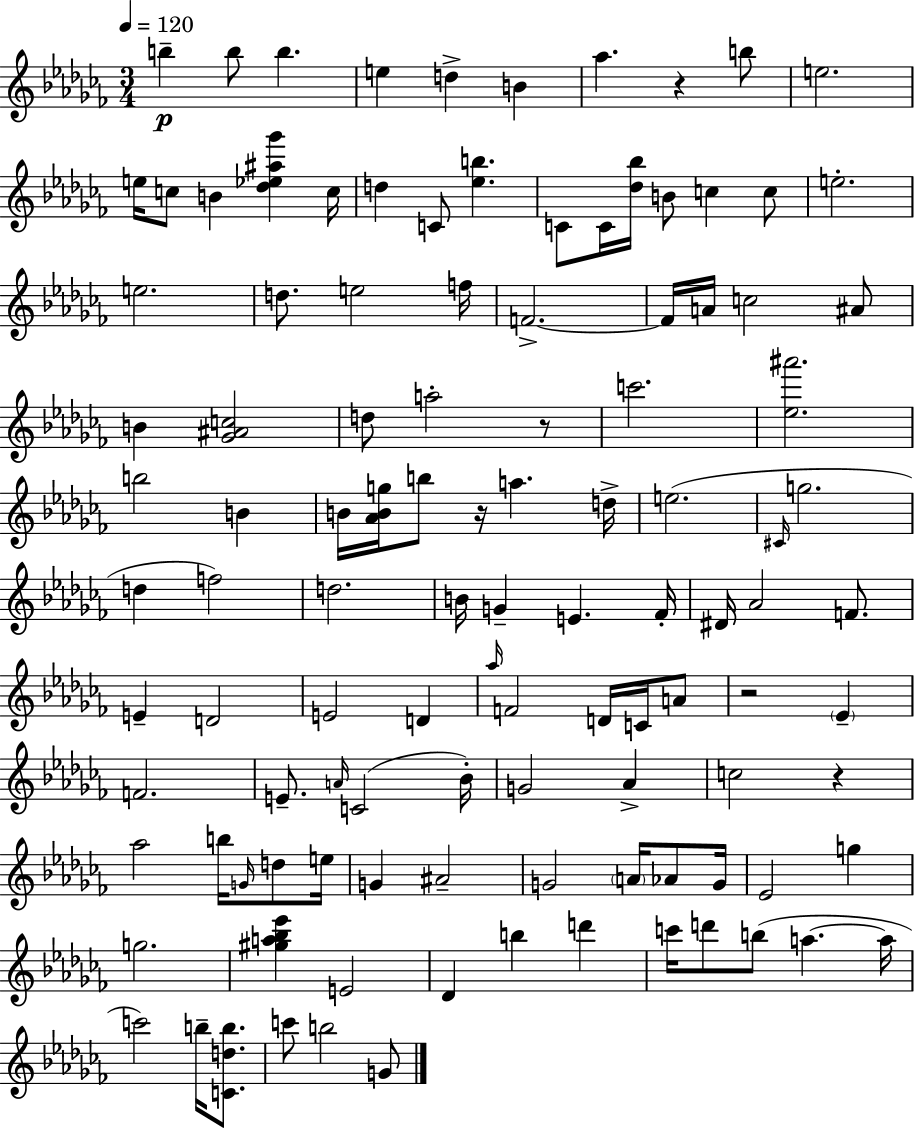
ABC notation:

X:1
T:
M:3/4
L:1/8
Q:1/4=120
K:Abm
!p!!tenuto!=b2 =b =b3 | =e2 !accent!=d2 =B2 | a3 z2 =b | =e6 |
=e/2 =c =B2 [d_e^ag']2 =c/2 | =d2 =C [e=b]3 | =C =C/2 [db]/2 =B =c2 =c | .=e6 |
=e6 | =d3/2 =e4 =f/2 | !accent!=F6- | =F/2 =A/2 =c4 ^A |
=B2 [G^A=c]4 | =d .=a4 z | =c'6 | [e^a']6 |
=b4 =B2 | =B/2 [A=B=g]/2 =b z/2 =a3 !accent!=d/2 | (=e6 | {^C/2} =g6 |
=d2 =f4) | =d6 | =B/2 !tenuto!=G2 =E3 .F/2 | ^D/2 A4 =F3/2 |
!tenuto!=E2 =D4 | =E4 =D2 | {a/2} =F4 =D/2 =C/2 =A | z4 !tenuto!E2 |
=F6 | !tenuto!=E3/2 {=A/2} (=C4 .B/2) | =G4 !accent!A2 | =c4 z2 |
a4 =b/2 {=G/2} =d =e/2 | =G2 !tenuto!^A4 | =G4 =A/2 _A =G/2 | E4 =g2 |
=g6 | [^g=abe']2 =E4 | D2 =b2 =d'2 | =c'/2 =d' (=b =a3- =a/2 |
=c'4) !tenuto!=b/2 [=C=d=b]3/2 | =c' =b4 =G |]